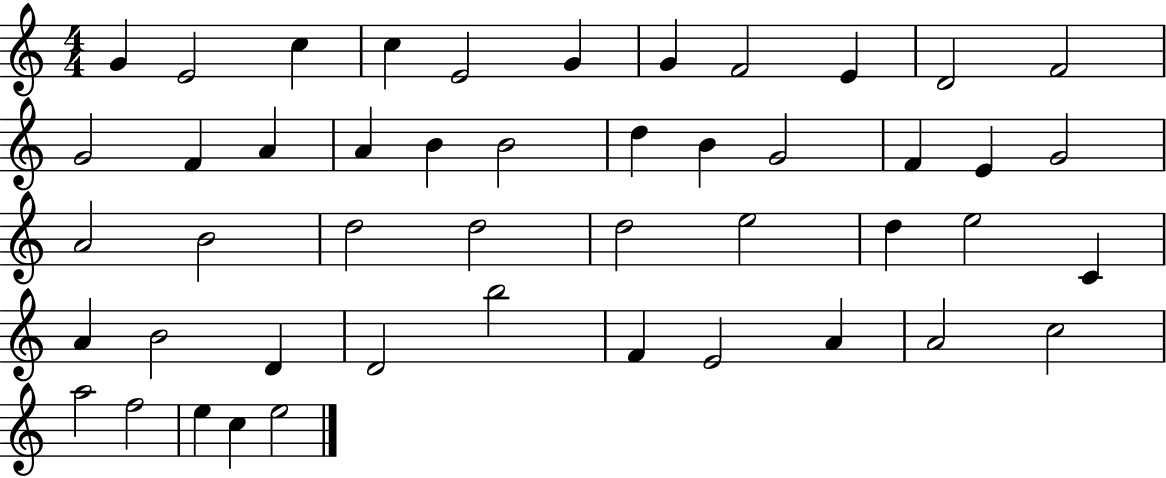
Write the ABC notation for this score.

X:1
T:
M:4/4
L:1/8
K:C
G2 E4 c2 | c2 E4 G2 | G2 F4 E2 | D4 F4 |
G4 F2 A2 | A2 B2 B4 | d2 B2 G4 | F2 E2 G4 |
A4 B4 | d4 d4 | d4 e4 | d2 e4 C2 |
A2 B4 D2 | D4 b4 | F2 E4 A2 | A4 c4 |
a4 f4 | e2 c2 e4 |]